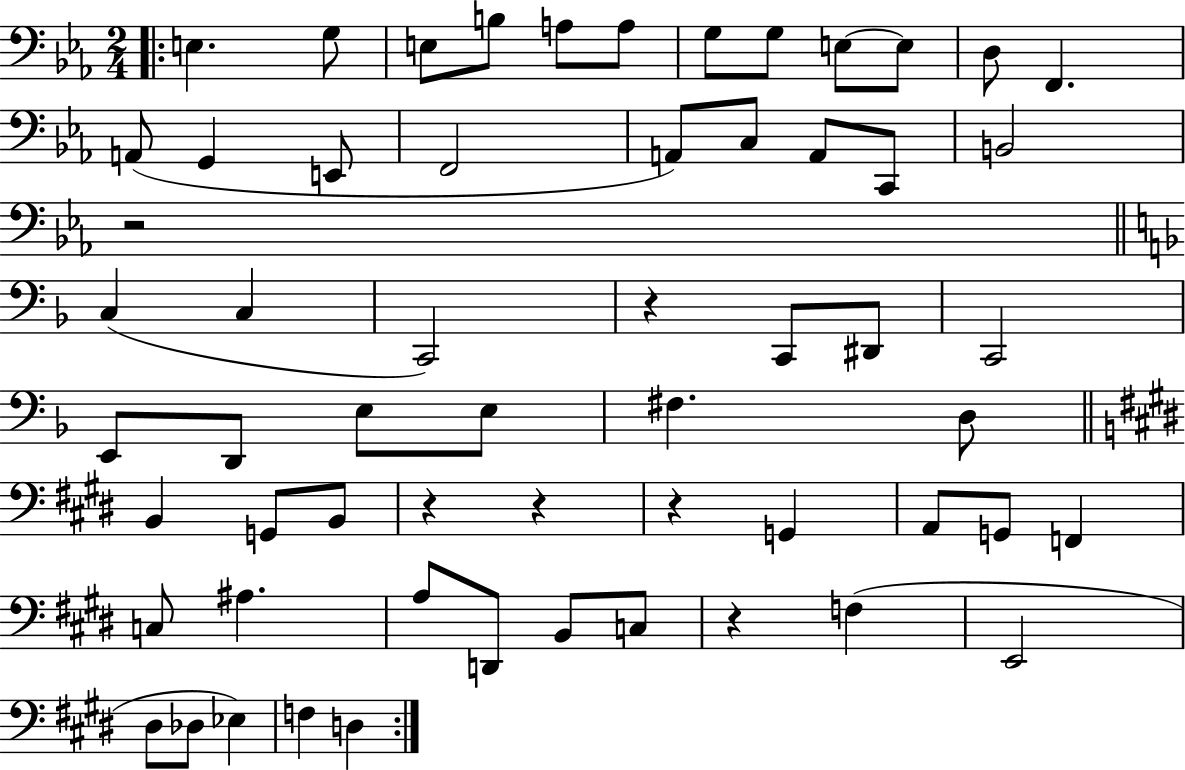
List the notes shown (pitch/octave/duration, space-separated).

E3/q. G3/e E3/e B3/e A3/e A3/e G3/e G3/e E3/e E3/e D3/e F2/q. A2/e G2/q E2/e F2/h A2/e C3/e A2/e C2/e B2/h R/h C3/q C3/q C2/h R/q C2/e D#2/e C2/h E2/e D2/e E3/e E3/e F#3/q. D3/e B2/q G2/e B2/e R/q R/q R/q G2/q A2/e G2/e F2/q C3/e A#3/q. A3/e D2/e B2/e C3/e R/q F3/q E2/h D#3/e Db3/e Eb3/q F3/q D3/q